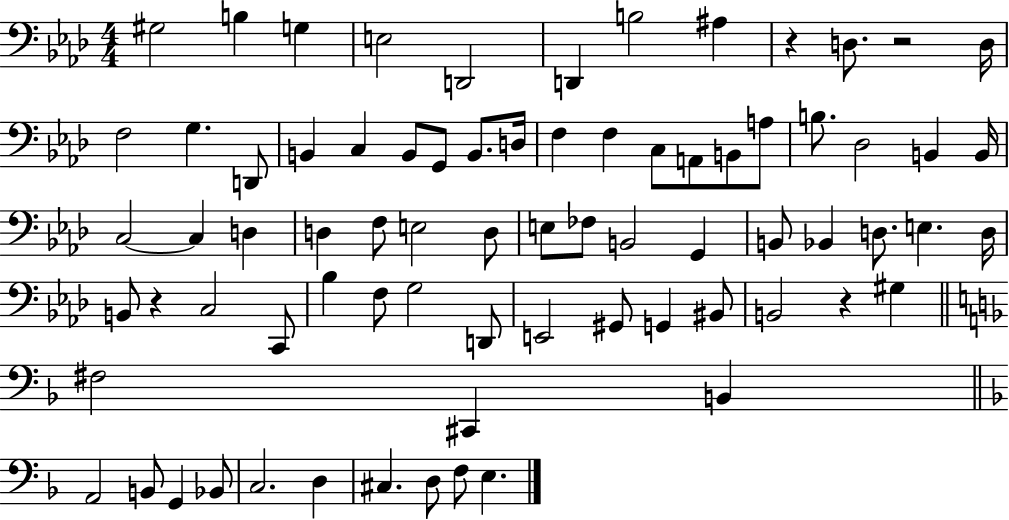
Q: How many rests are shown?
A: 4